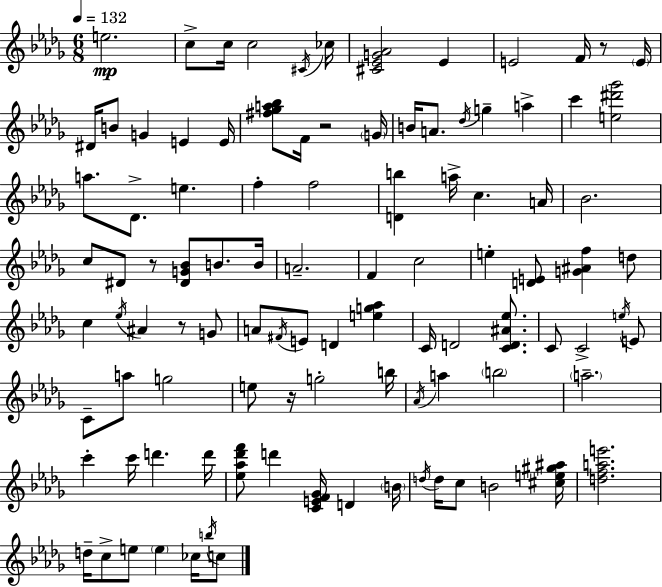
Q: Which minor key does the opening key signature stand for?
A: Bb minor